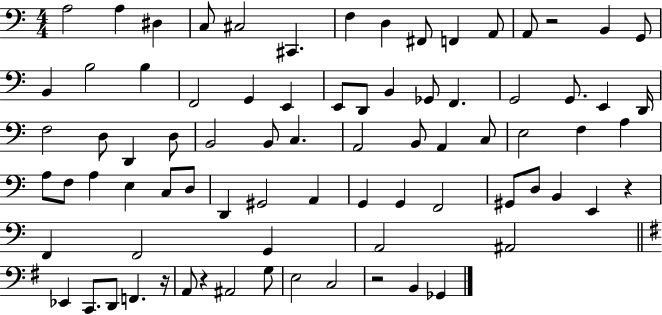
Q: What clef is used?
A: bass